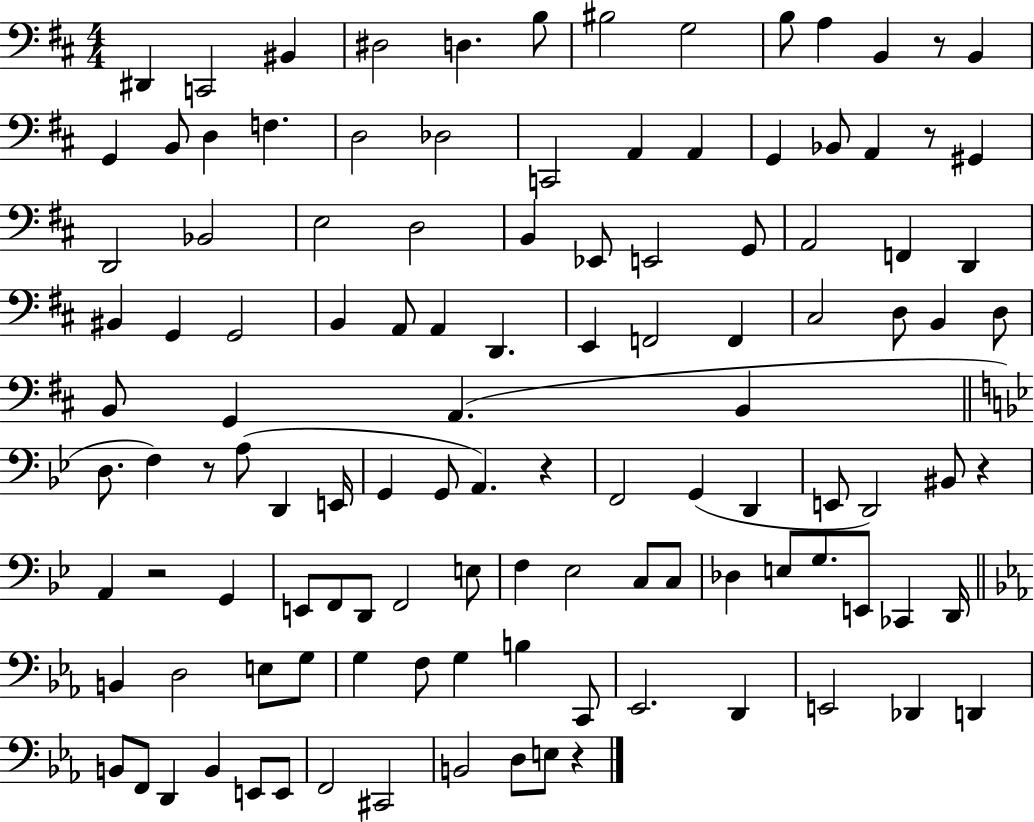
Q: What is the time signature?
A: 4/4